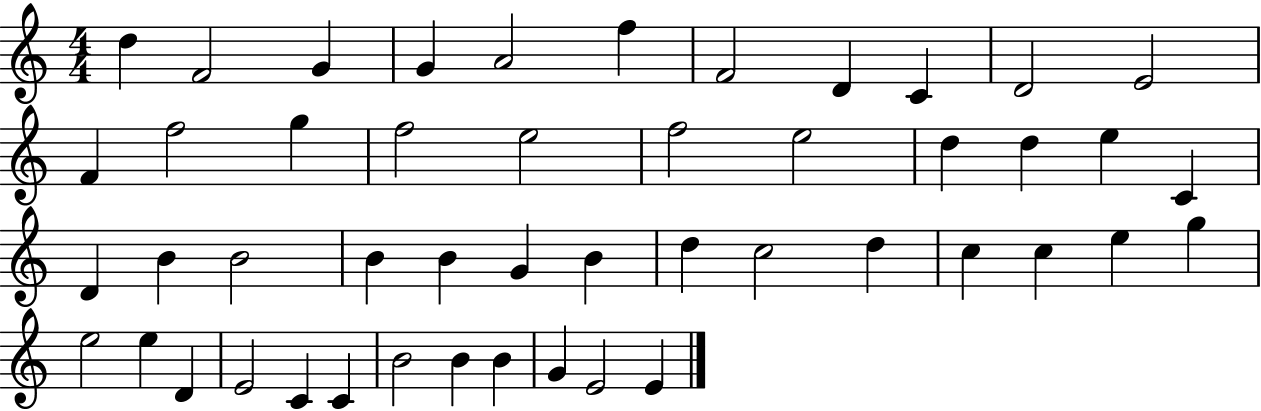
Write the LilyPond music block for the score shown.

{
  \clef treble
  \numericTimeSignature
  \time 4/4
  \key c \major
  d''4 f'2 g'4 | g'4 a'2 f''4 | f'2 d'4 c'4 | d'2 e'2 | \break f'4 f''2 g''4 | f''2 e''2 | f''2 e''2 | d''4 d''4 e''4 c'4 | \break d'4 b'4 b'2 | b'4 b'4 g'4 b'4 | d''4 c''2 d''4 | c''4 c''4 e''4 g''4 | \break e''2 e''4 d'4 | e'2 c'4 c'4 | b'2 b'4 b'4 | g'4 e'2 e'4 | \break \bar "|."
}